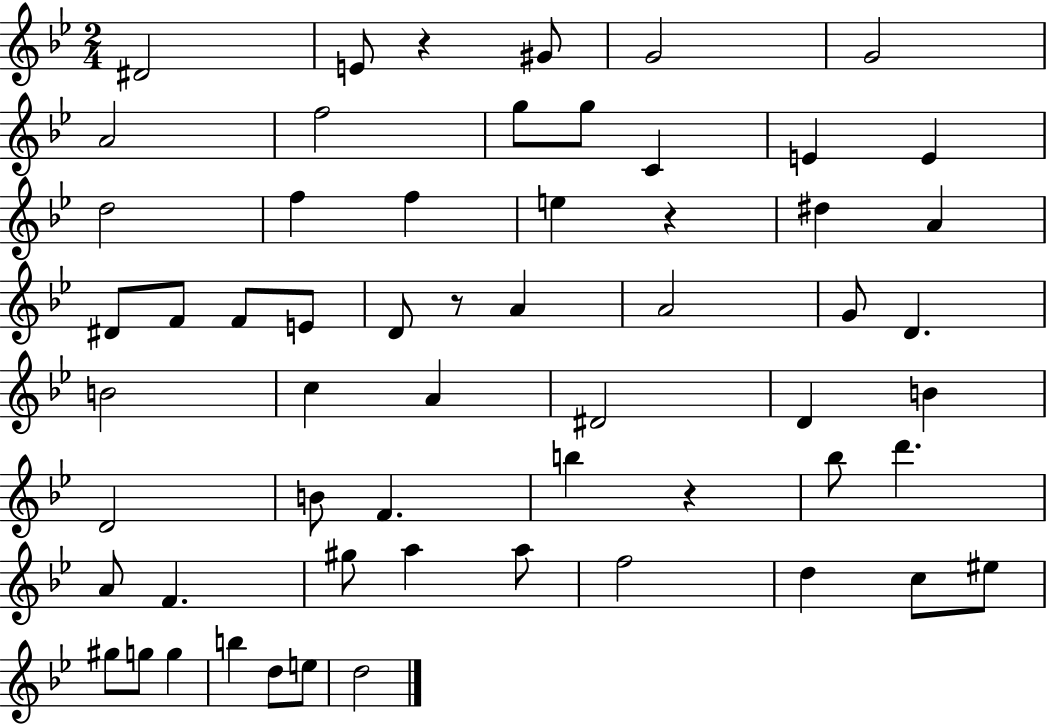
D#4/h E4/e R/q G#4/e G4/h G4/h A4/h F5/h G5/e G5/e C4/q E4/q E4/q D5/h F5/q F5/q E5/q R/q D#5/q A4/q D#4/e F4/e F4/e E4/e D4/e R/e A4/q A4/h G4/e D4/q. B4/h C5/q A4/q D#4/h D4/q B4/q D4/h B4/e F4/q. B5/q R/q Bb5/e D6/q. A4/e F4/q. G#5/e A5/q A5/e F5/h D5/q C5/e E#5/e G#5/e G5/e G5/q B5/q D5/e E5/e D5/h